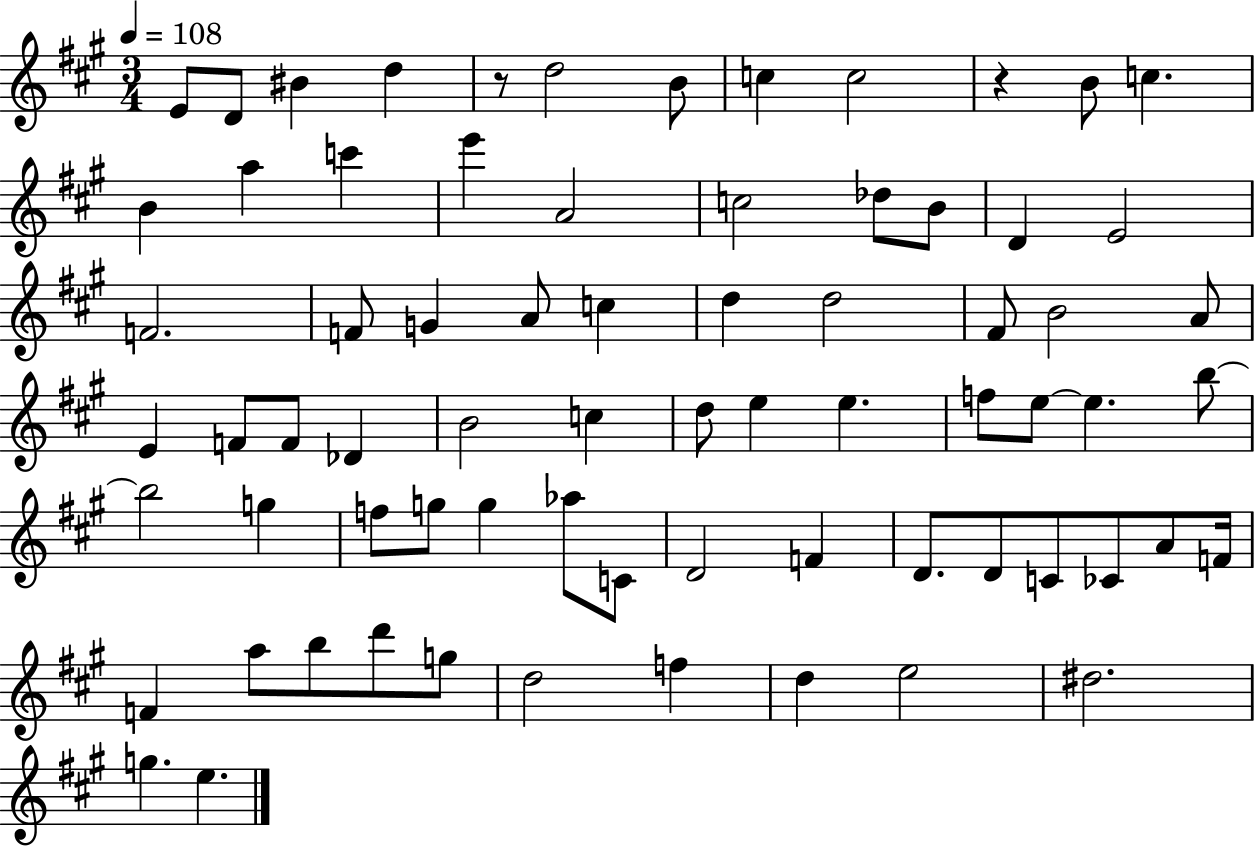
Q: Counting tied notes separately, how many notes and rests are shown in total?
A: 72